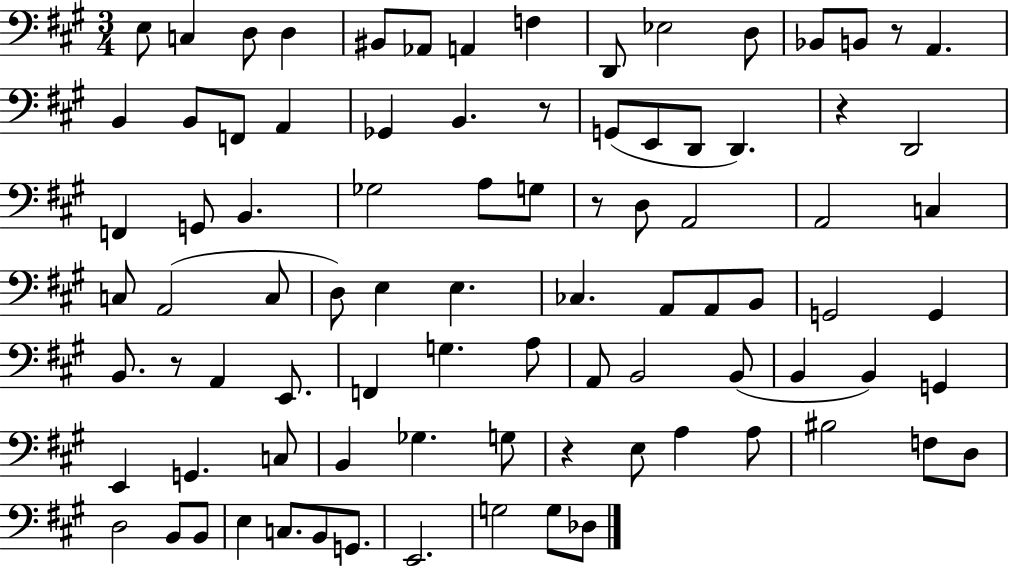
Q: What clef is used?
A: bass